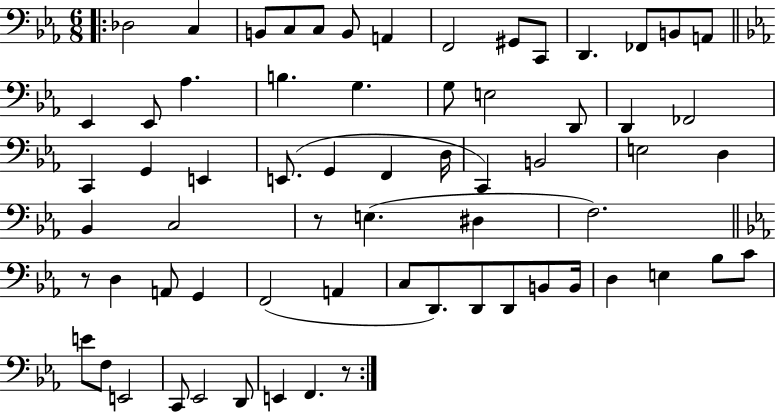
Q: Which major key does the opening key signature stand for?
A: Eb major